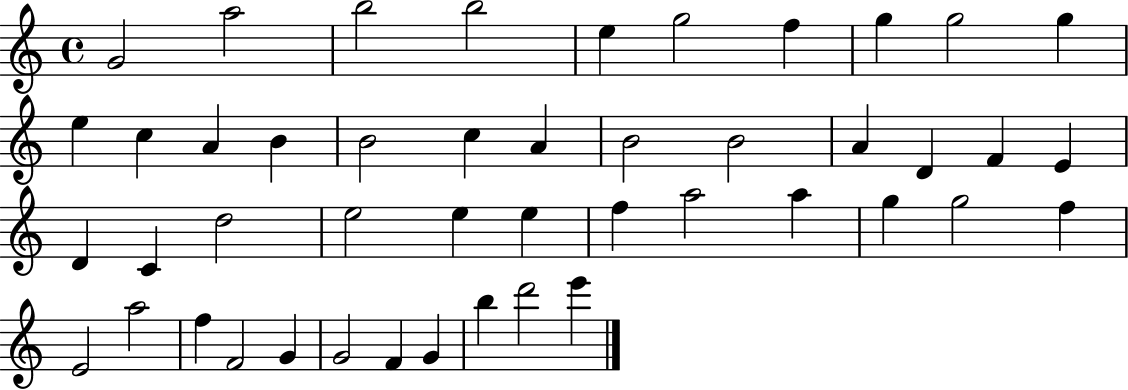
{
  \clef treble
  \time 4/4
  \defaultTimeSignature
  \key c \major
  g'2 a''2 | b''2 b''2 | e''4 g''2 f''4 | g''4 g''2 g''4 | \break e''4 c''4 a'4 b'4 | b'2 c''4 a'4 | b'2 b'2 | a'4 d'4 f'4 e'4 | \break d'4 c'4 d''2 | e''2 e''4 e''4 | f''4 a''2 a''4 | g''4 g''2 f''4 | \break e'2 a''2 | f''4 f'2 g'4 | g'2 f'4 g'4 | b''4 d'''2 e'''4 | \break \bar "|."
}